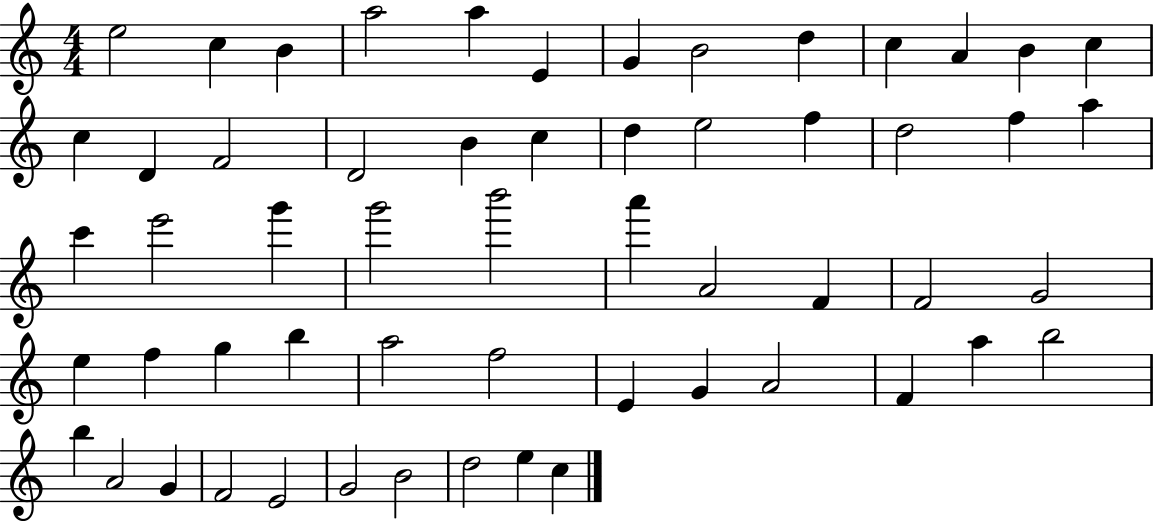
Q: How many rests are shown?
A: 0